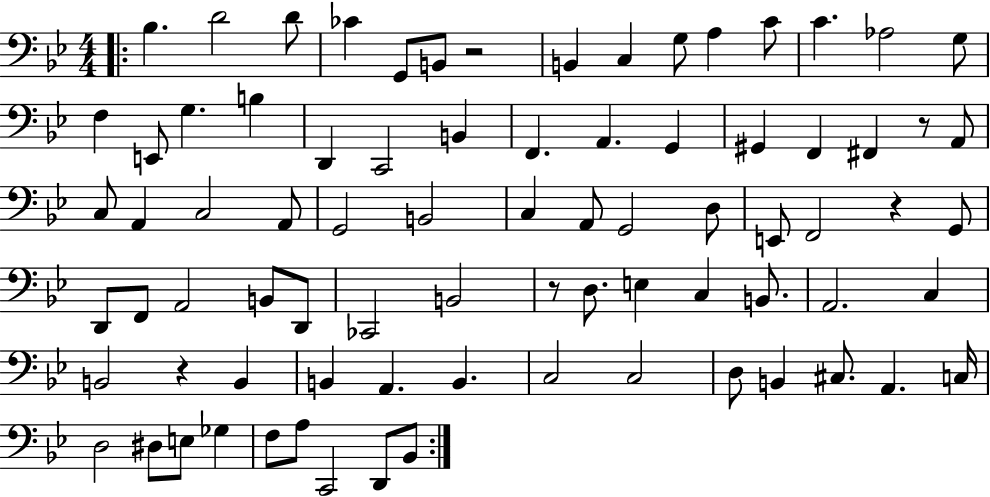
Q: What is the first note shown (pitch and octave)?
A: Bb3